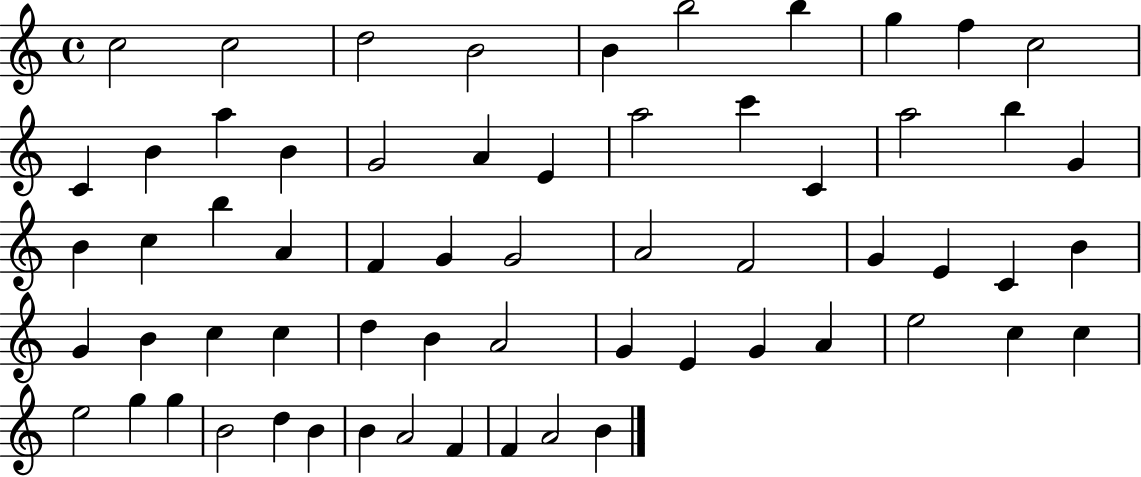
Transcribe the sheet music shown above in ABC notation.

X:1
T:
M:C
L:1/8
K:C
c4 c4 | d4 B4 | B2 b4 b2 | g2 f2 c4 |
C2 B2 a2 B2 | G4 A2 E2 | a4 c'2 C2 | a4 b2 G2 |
B2 c2 b2 A2 | F2 G2 G4 | A4 F4 | G2 E2 C2 B2 |
G2 B2 c2 c2 | d2 B2 A4 | G2 E2 G2 A2 | e4 c2 c2 |
e4 g2 g2 | B4 d2 B2 | B2 A4 F2 | F2 A4 B2 |]